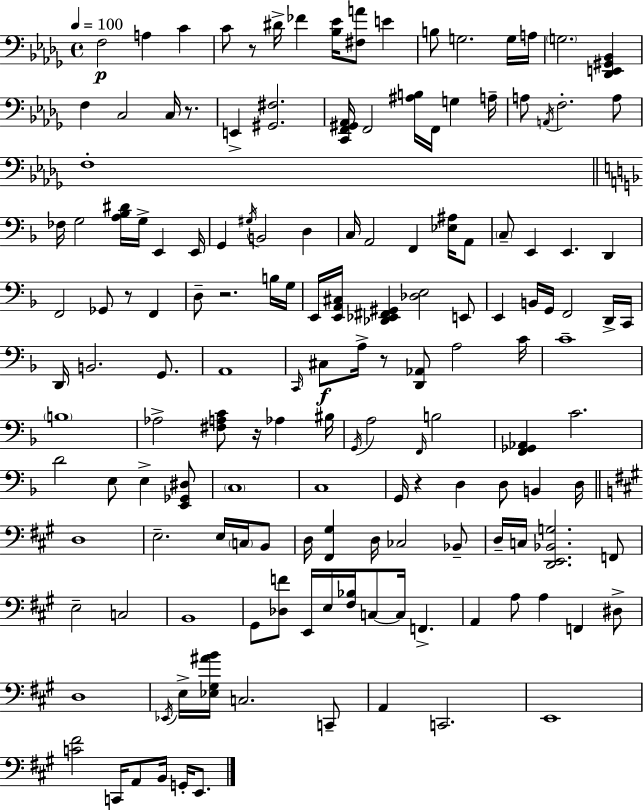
X:1
T:
M:C
L:1/8
Q:1/4=100
K:Bbm clef=bass
!p!F,4 =A,2 C2 | C z !accent!^D/2 _F2 [B,E]/2 [^F,=A] =E2 | =B, =G,6 =G,/2 =A,/2 | =G,6 [D,,=E,,^G,,B,,]2 |
F,2 C,4 C,/2 z3/2 | !accent!=E,,2 [^G,,^F,]6 | [C,,F,,^G,,A,,]/2 F,,4 [^A,=B,]/2 F,,/2 =G,2 !tenuto!=A,/2 | =A, {/=A,,/2} .F,6 =A, |
.F,8 ||
K:Dm clef=bass
_F,/2 G,4 [A,B,^D]/2 !accent!G,/2 E,,2 E,,/2 | G,,2 {/^G,/2} =B,,4 D,2 | C,/2 A,,4 F,,2 [_E,^A,]/2 =A,, | !tenuto!C, E,,2 E,,3 D,,2 |
F,,4 _G,, z F,,2 | !tenuto!D, z6 =B,/2 G,/2 | E,,/2 [E,,A,,^C,]/2 [_D,,_E,,^F,,^G,,]2 [_D,=E,]4 =E,, | E,,2 =B,,/2 G,,/2 F,,4 !accent!D,,/2 C,,/2 |
D,,/2 =B,,6 G,,3/2 | A,,8 | {C,,/2} !f!^C, !accent!A,/2 z [D,,_A,,] =A,4 =C/2 | !tenuto!C8 |
=B,8 | !accent!_A,4 [^F,=A,C] z/2 _A,2 ^B,/2 | {/G,,/2} A,4 {F,,/2} =B,4 | [F,,_G,,_A,,]2 C6 |
D4 E, !accent!E,2 [E,,_G,,^D,] | C,8 | C,8 | G,,/2 z2 D,2 D, =B,,2 D,/2 ||
K:A clef=bass
D,8 | !tenuto!E,6 E,/2 =C,/2 B,, | D,/2 [F,,G,]2 D,/2 _C,4 !tenuto!_B,, | !tenuto!D,/2 =C,/2 [D,,E,,_B,,=G,]6 =F,, |
!tenuto!E,4 =C,4 | B,,8 | G,, [_D,=F] E,,/2 E,/2 [^F,_B,]/2 =C,- =C,/2 !accent!=F,,3 | A,,2 A, A,2 =F,,2 !accent!^D, |
D,8 | {/_E,,/2} !accent!=E,/2 [_E,G,^AB]/2 =C,6 !tenuto!=C,, | A,,2 =C,,6 | E,,8 |
[=CF]4 =C,,/2 A,, B,,/2 .=G,,/2 E,,3/2 |]